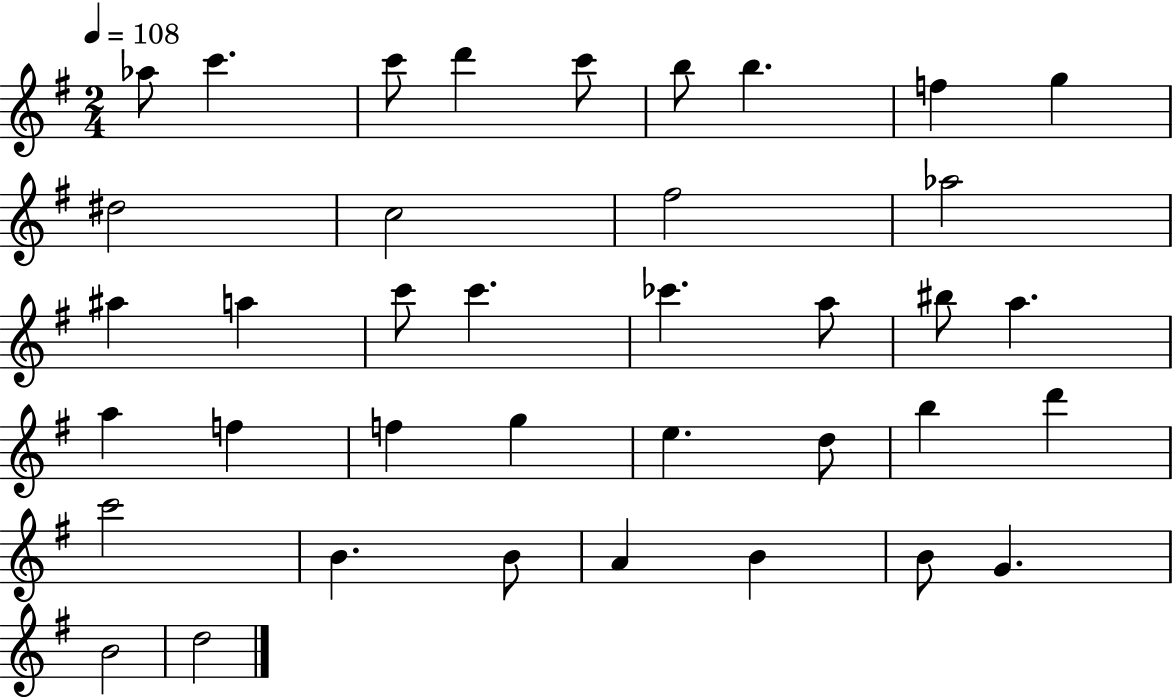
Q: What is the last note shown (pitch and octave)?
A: D5